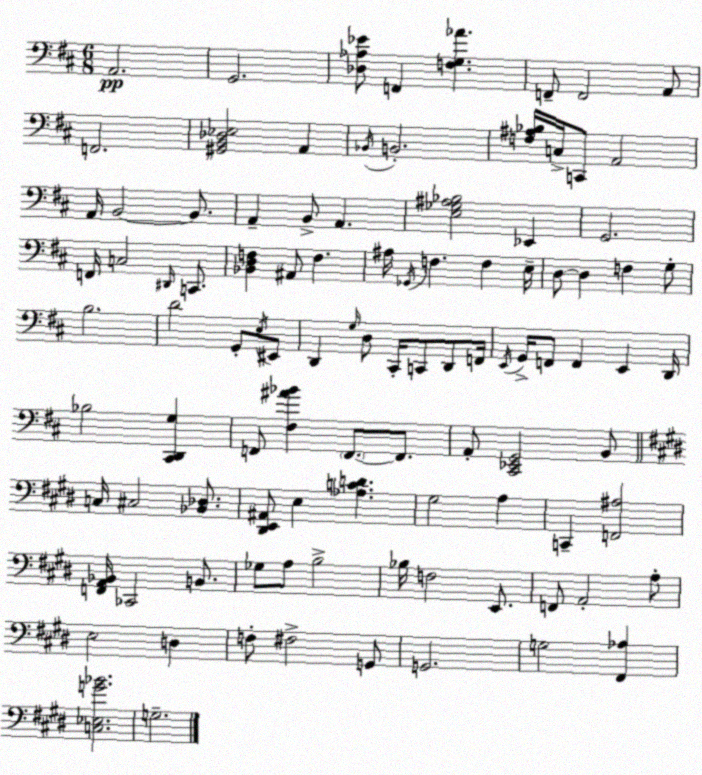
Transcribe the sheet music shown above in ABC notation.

X:1
T:
M:6/8
L:1/8
K:D clef=bass
!pp!A,,6 | G,,6 | [_D,_A,_E] =F,,2 [=F,G,_A]3 | !tenuto!=F,, =F,,4 A,, |
=F,,6 | [^G,,B,,_D,_E,]4 A,,2 | {/_B,,/2} .=B,,6 | [=F,^A,_B,]/2 !accent!=C,/2 =C,, =A,,4 |
A,,/2 B,,4- B,,3/2 | !tenuto!A,,2 !accent!B,, A,,3 | [E,_G,^A,_B,]4 _E,,2 | G,,6 |
=F,,/2 =C,4 {^D,,/2} =C,,3/2 | [_B,,D,=F,]2 ^A,, =F,3 | ^A,/2 {/_G,,/2} =F,3 =F,2 !tenuto!E,/2 | D,- D,2 =F,2 .G, |
B,6 | D4 .G,, {/E,/2} ^E,, | D,,2 {G,/2} D, .C,,/2 =C,, D,, =F,,/2 | {/E,,/2} !accent!G,,/2 =F,, =F,,2 E,,2 D,,/2 |
_B,4 [C,,D,,G,]2 | =F,, [^F,^A_B]2 =F,,3/2- =F,,3/2 | .A,, [C,,_E,,G,,]4 B,, ||
K:E clef=bass
=C,/2 ^C,4 [_B,,_D,]3/2 | [D,,E,,^A,,] E,2 [_A,=C=D]3 | G,4 A,2 | !tenuto!=C,,2 [=F,,^A,]4 |
[=F,,A,,_B,,]/2 _C,,4 =B,,3/2 | _G, A, !accent!B,4 | _B,/2 =F,4 E,,3/2 | =F,, .A,,4 .A, |
E,4 =D,2 | .=F, !accent!^F,4 =G,, | =G,,6 | =G,4 [F,,_A,]2 |
[=C,_E,=G_B]6 | !tenuto!=G,6 |]